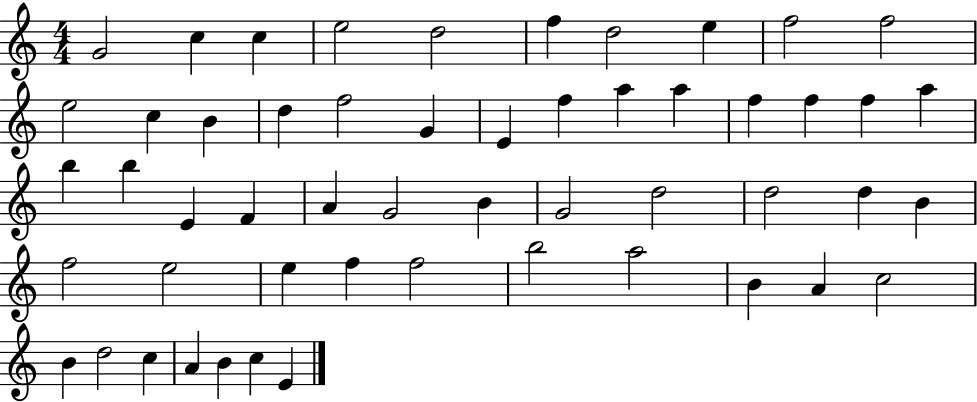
X:1
T:
M:4/4
L:1/8
K:C
G4 c2 c2 | e4 d4 | f2 d4 e2 | f4 f4 |
e4 c2 B2 | d2 f4 G2 | E2 f2 a2 a2 | f2 f2 f2 a2 |
b2 b2 E2 F2 | A2 G4 B2 | G4 d4 | d4 d2 B2 |
f4 e4 | e2 f2 f4 | b4 a4 | B2 A2 c4 |
B2 d4 c2 | A2 B2 c2 E2 |]